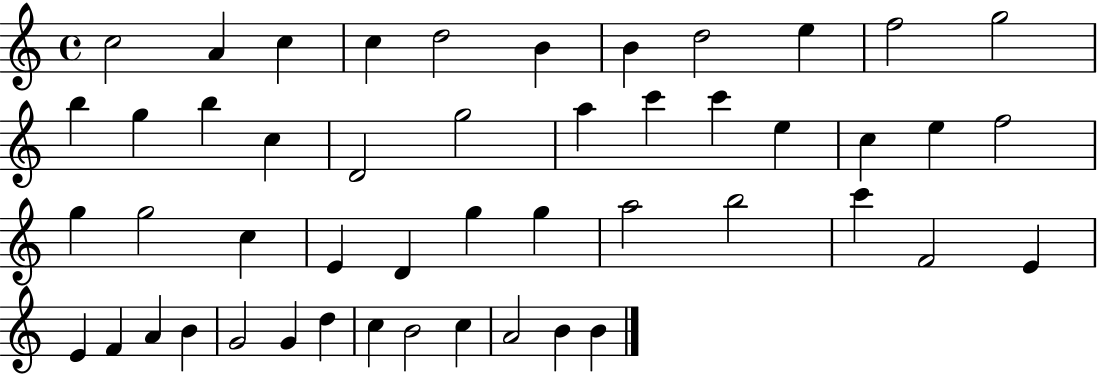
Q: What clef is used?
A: treble